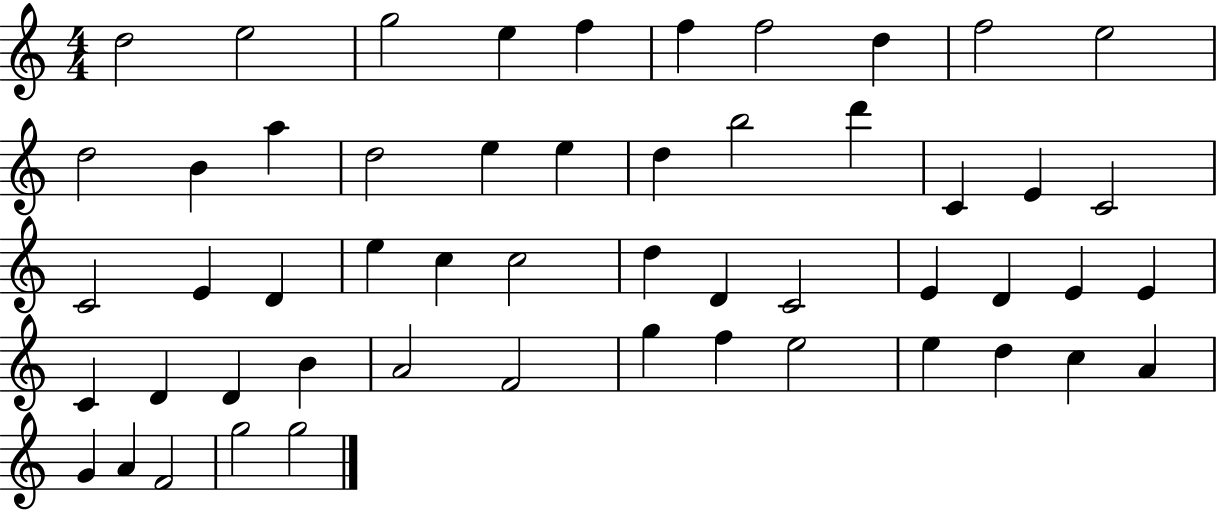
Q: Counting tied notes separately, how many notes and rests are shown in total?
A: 53